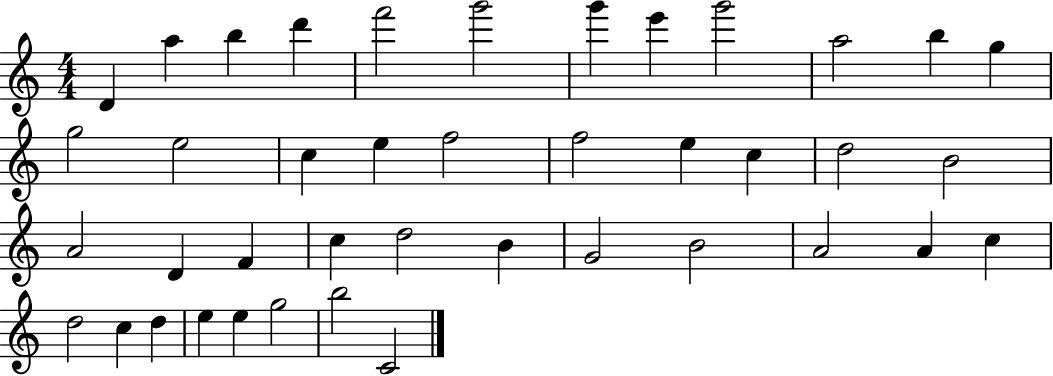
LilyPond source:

{
  \clef treble
  \numericTimeSignature
  \time 4/4
  \key c \major
  d'4 a''4 b''4 d'''4 | f'''2 g'''2 | g'''4 e'''4 g'''2 | a''2 b''4 g''4 | \break g''2 e''2 | c''4 e''4 f''2 | f''2 e''4 c''4 | d''2 b'2 | \break a'2 d'4 f'4 | c''4 d''2 b'4 | g'2 b'2 | a'2 a'4 c''4 | \break d''2 c''4 d''4 | e''4 e''4 g''2 | b''2 c'2 | \bar "|."
}